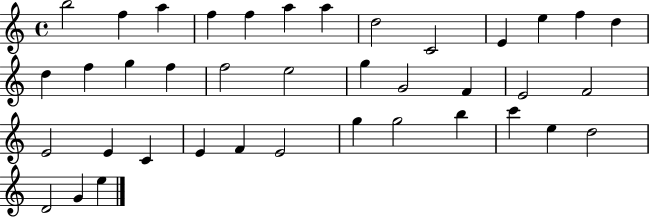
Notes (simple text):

B5/h F5/q A5/q F5/q F5/q A5/q A5/q D5/h C4/h E4/q E5/q F5/q D5/q D5/q F5/q G5/q F5/q F5/h E5/h G5/q G4/h F4/q E4/h F4/h E4/h E4/q C4/q E4/q F4/q E4/h G5/q G5/h B5/q C6/q E5/q D5/h D4/h G4/q E5/q